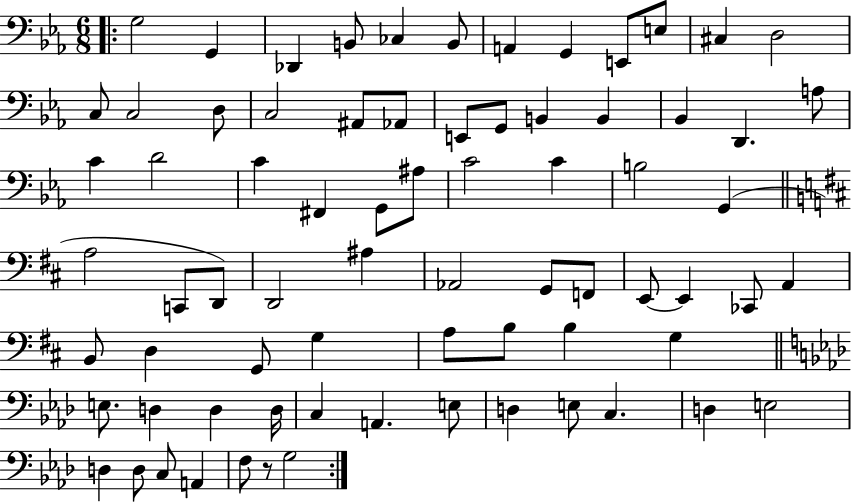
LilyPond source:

{
  \clef bass
  \numericTimeSignature
  \time 6/8
  \key ees \major
  \repeat volta 2 { \bar ".|:" g2 g,4 | des,4 b,8 ces4 b,8 | a,4 g,4 e,8 e8 | cis4 d2 | \break c8 c2 d8 | c2 ais,8 aes,8 | e,8 g,8 b,4 b,4 | bes,4 d,4. a8 | \break c'4 d'2 | c'4 fis,4 g,8 ais8 | c'2 c'4 | b2 g,4( | \break \bar "||" \break \key b \minor a2 c,8 d,8) | d,2 ais4 | aes,2 g,8 f,8 | e,8~ e,4 ces,8 a,4 | \break b,8 d4 g,8 g4 | a8 b8 b4 g4 | \bar "||" \break \key f \minor e8. d4 d4 d16 | c4 a,4. e8 | d4 e8 c4. | d4 e2 | \break d4 d8 c8 a,4 | f8 r8 g2 | }
}